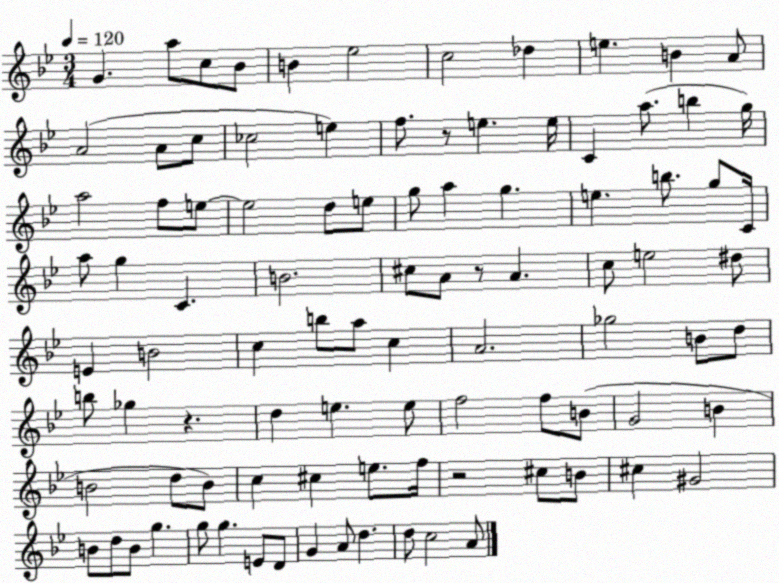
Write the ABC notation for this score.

X:1
T:
M:3/4
L:1/8
Q:1/4=120
K:Bb
G3 a c B | =B2 e4 | c4 _d2 | =e3 =B2 A |
(A4 A c | _c4 =e2) | f3/2 z =e3 =e/2 | C2 (a3/2 =b2 g/2) |
a4 f =e- | =e4 d =e | g a2 g3 | =e3 =b3/2 g C/2 |
a g2 C3 | =B6 | ^c A z A3 | c =e4 ^d |
=E2 =B4 | c2 =b a c2 | A6 | _g4 =B d |
=b _g2 z3 | d2 =e3 =e | f4 f (=B | G4 =B2 |
=B4 d =B) | c2 ^c2 =e3/2 f/2 | z4 ^c =B | ^c2 ^G4 |
=B d =B g3 | g g3 =E D | G2 A d3 | d c4 A |]